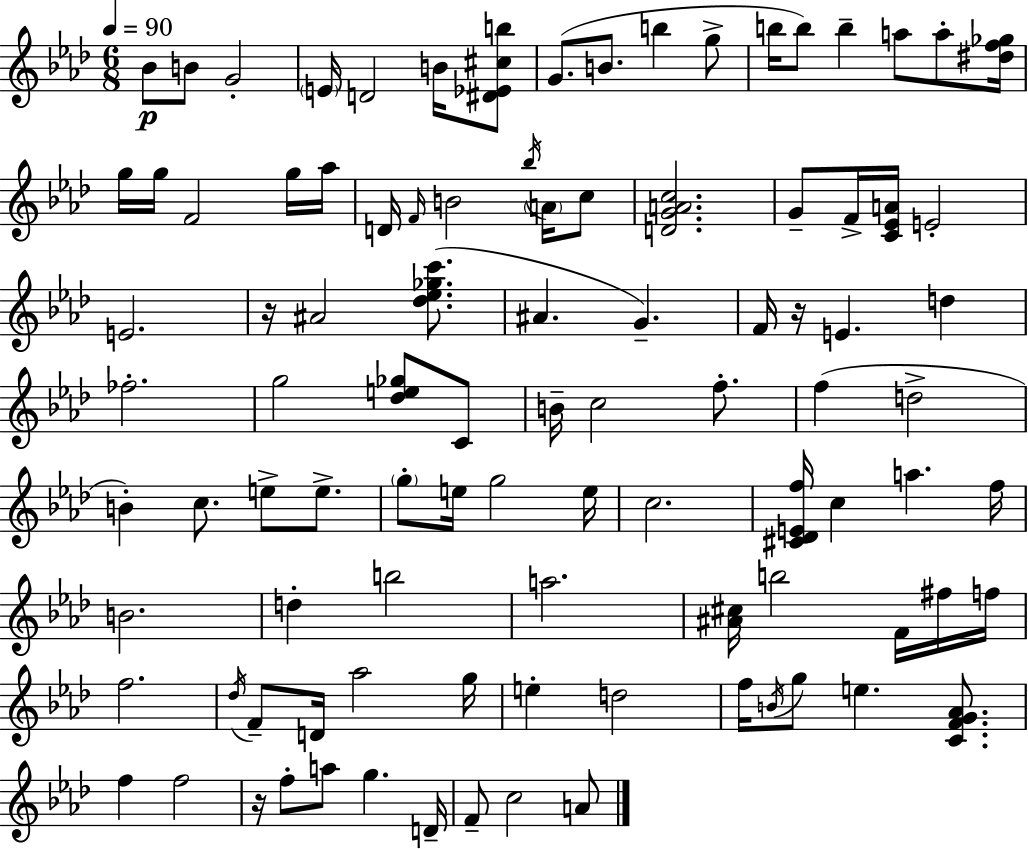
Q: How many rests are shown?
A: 3